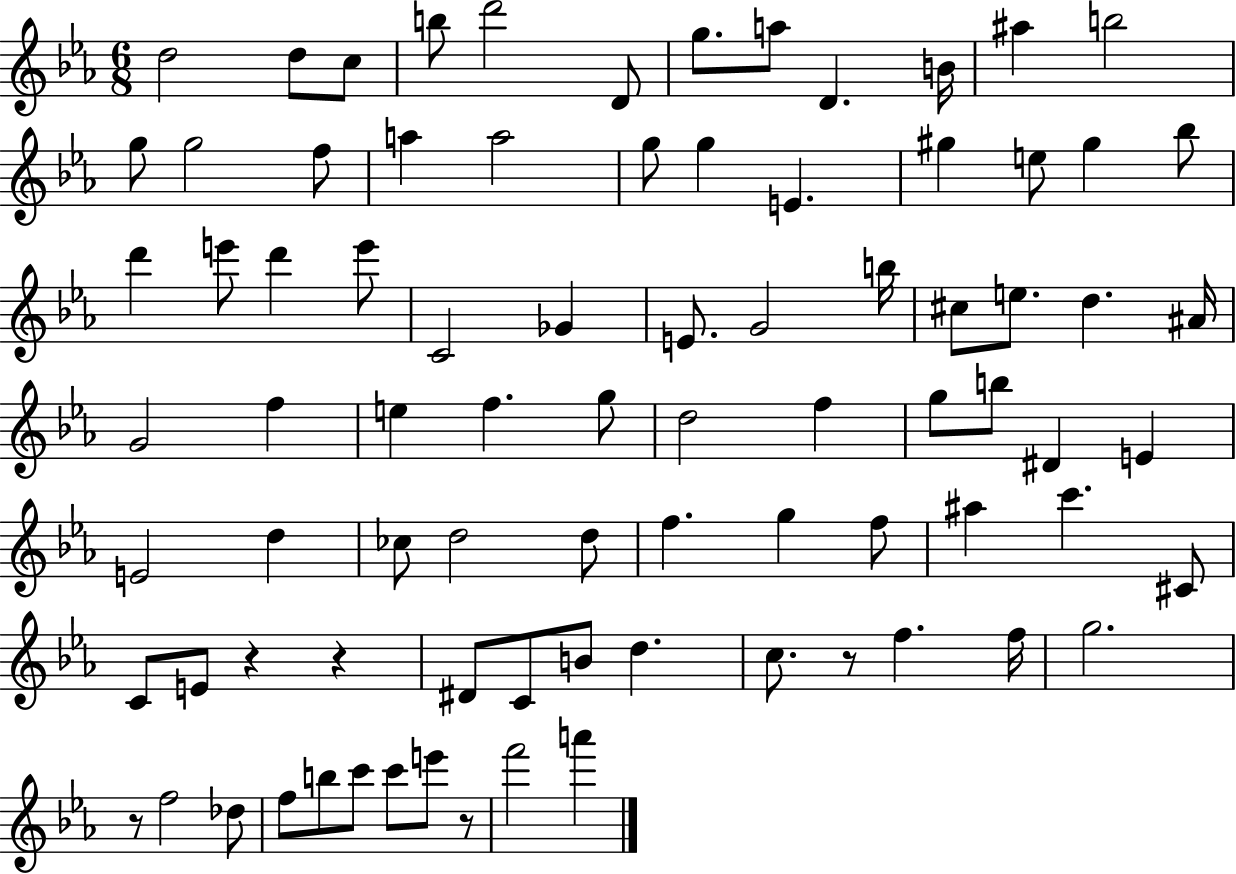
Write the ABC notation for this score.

X:1
T:
M:6/8
L:1/8
K:Eb
d4 d c | =b d'4 D | g3/2 =a D3 =B/2 | ^a2 =b4 |
g g4 f | =a2 =a4 | g g2 =E3 | ^g2 =e ^g2 b |
d'2 =e' d'2 =e' | C4 _G2 | =E3/2 G4 =b/2 | ^c =e3/2 d3 ^A/2 |
G4 f2 | =e2 f3 g | d4 f2 | g =b ^D2 =E2 |
=E4 d2 | _c d4 d | f3 g2 f | ^a2 c'3 ^C |
C =E z2 z2 | ^D C =B =d3 | c3/2 z f3 f/2 | g6 |
z f4 _d | f =b c' c' =e' z | f'4 =a'2 |]